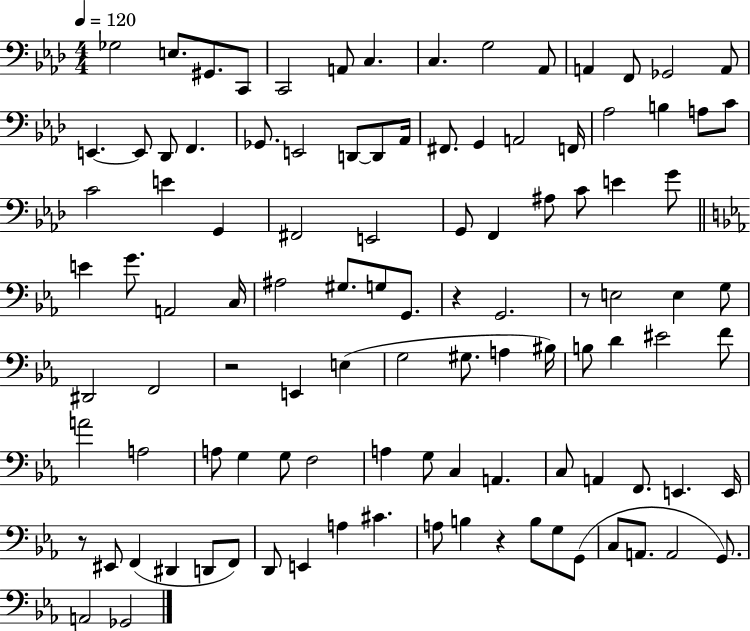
Gb3/h E3/e. G#2/e. C2/e C2/h A2/e C3/q. C3/q. G3/h Ab2/e A2/q F2/e Gb2/h A2/e E2/q. E2/e Db2/e F2/q. Gb2/e. E2/h D2/e D2/e Ab2/s F#2/e. G2/q A2/h F2/s Ab3/h B3/q A3/e C4/e C4/h E4/q G2/q F#2/h E2/h G2/e F2/q A#3/e C4/e E4/q G4/e E4/q G4/e. A2/h C3/s A#3/h G#3/e. G3/e G2/e. R/q G2/h. R/e E3/h E3/q G3/e D#2/h F2/h R/h E2/q E3/q G3/h G#3/e. A3/q B#3/s B3/e D4/q E#4/h F4/e A4/h A3/h A3/e G3/q G3/e F3/h A3/q G3/e C3/q A2/q. C3/e A2/q F2/e. E2/q. E2/s R/e E#2/e F2/q D#2/q D2/e F2/e D2/e E2/q A3/q C#4/q. A3/e B3/q R/q B3/e G3/e G2/e C3/e A2/e. A2/h G2/e. A2/h Gb2/h